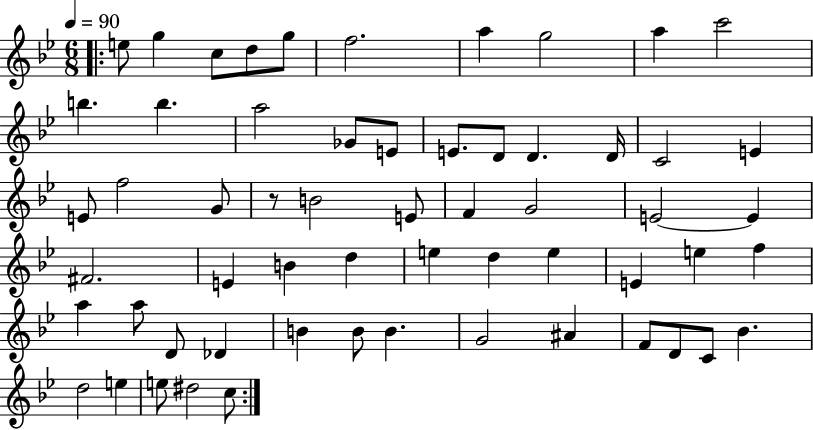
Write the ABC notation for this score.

X:1
T:
M:6/8
L:1/8
Q:1/4=90
K:Bb
|: =e g2 c d g | f6 | a2 g4 | a2 c'4 |
=b3 =b3 | a4 _G =E | =E3/2 D D3 D/2 | C4 =E2 |
=E f4 G | z =B4 =E | F2 G4 | =E4- =E2 |
^F6 | =E2 =B2 d2 | =e2 d2 =e2 | =E2 =e2 f2 |
a2 a D _D2 | =B2 =B =B3 | G4 ^A2 | F D C B3 |
d4 =e2 | =e ^d4 c :|